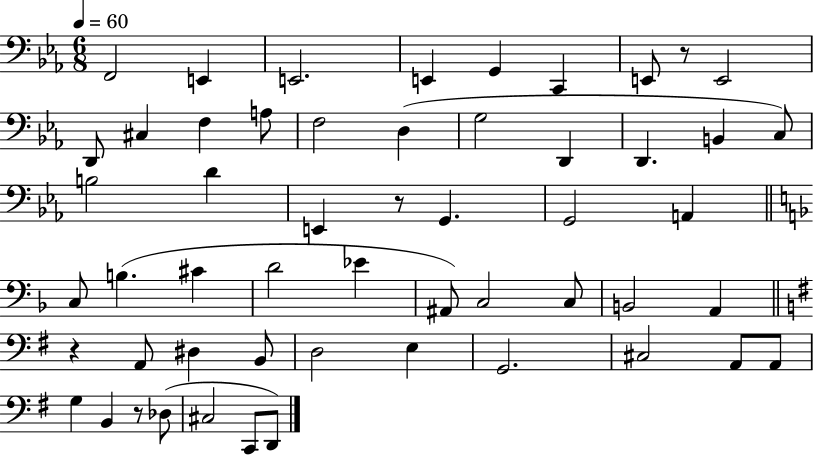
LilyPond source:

{
  \clef bass
  \numericTimeSignature
  \time 6/8
  \key ees \major
  \tempo 4 = 60
  f,2 e,4 | e,2. | e,4 g,4 c,4 | e,8 r8 e,2 | \break d,8 cis4 f4 a8 | f2 d4( | g2 d,4 | d,4. b,4 c8) | \break b2 d'4 | e,4 r8 g,4. | g,2 a,4 | \bar "||" \break \key f \major c8 b4.( cis'4 | d'2 ees'4 | ais,8) c2 c8 | b,2 a,4 | \break \bar "||" \break \key g \major r4 a,8 dis4 b,8 | d2 e4 | g,2. | cis2 a,8 a,8 | \break g4 b,4 r8 des8( | cis2 c,8 d,8) | \bar "|."
}